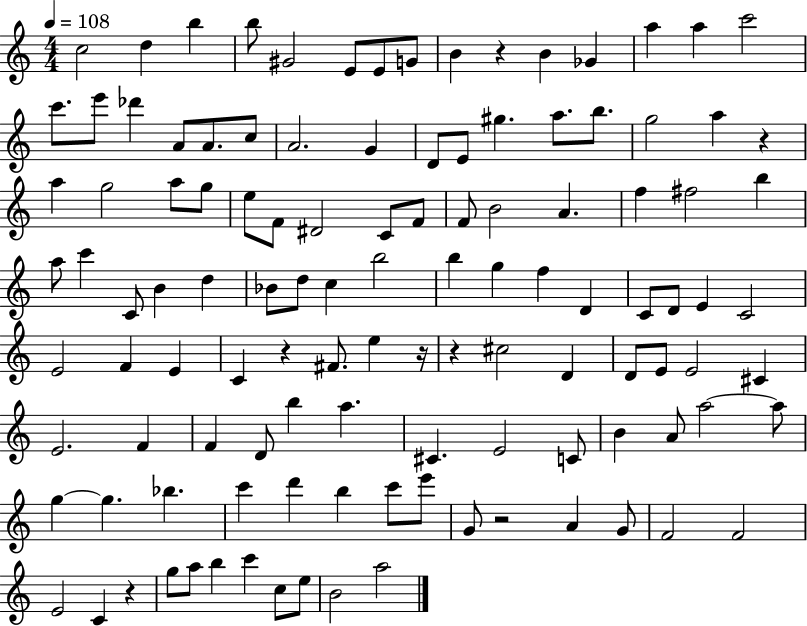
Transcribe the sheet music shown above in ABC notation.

X:1
T:
M:4/4
L:1/8
Q:1/4=108
K:C
c4 d2 b2 | b ^G4 E E =G | B2 z2 B2 _G2 | a2 a2 c'4 |
c'3/2 e' _d'2 A A3/2 c | A6 G2 | D E ^g3 a3/2 b3/2 | g4 a2 z2 |
a2 g4 a g | e F ^D4 C F | F B4 A3 | f2 ^f4 b2 |
a c'2 C B2 d2 | _B d c2 =b4 | b2 g2 f2 D2 | C D E2 C4 |
E4 F2 E2 | C2 z2 ^F3/2 e2 z/2 | z2 ^c4 D2 | D E E4 ^C2 |
E6 F2 | F2 D b2 a3 | ^C3 E4 =C | B2 A a4- a |
g2- g3 _b3 | c'2 d'2 b2 c' e' | G z4 A2 G | F4 F4 |
E4 C2 z2 | g a b2 c'2 c e | B4 a4 |]